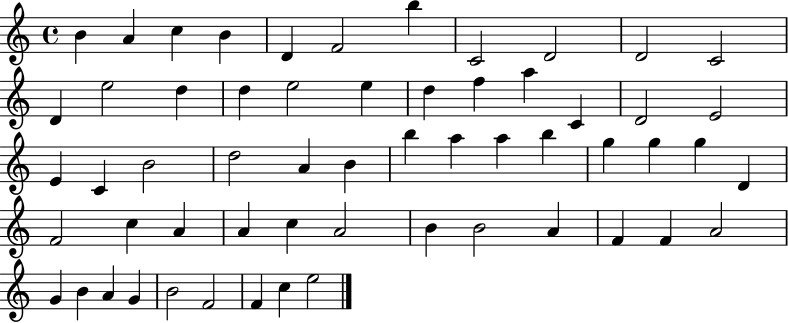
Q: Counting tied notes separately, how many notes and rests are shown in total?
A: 58